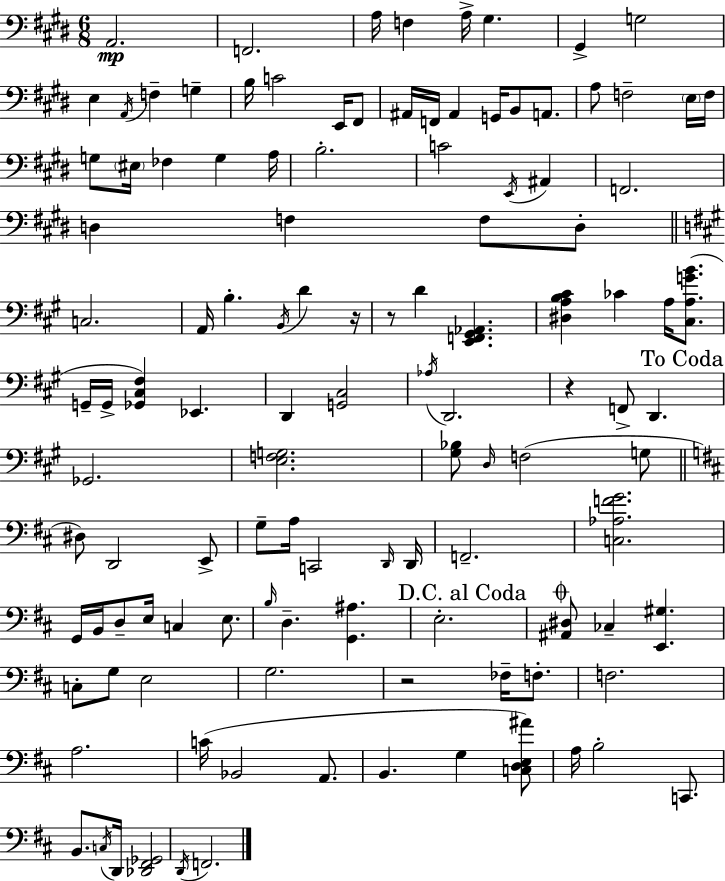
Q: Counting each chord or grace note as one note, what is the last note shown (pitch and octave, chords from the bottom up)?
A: F2